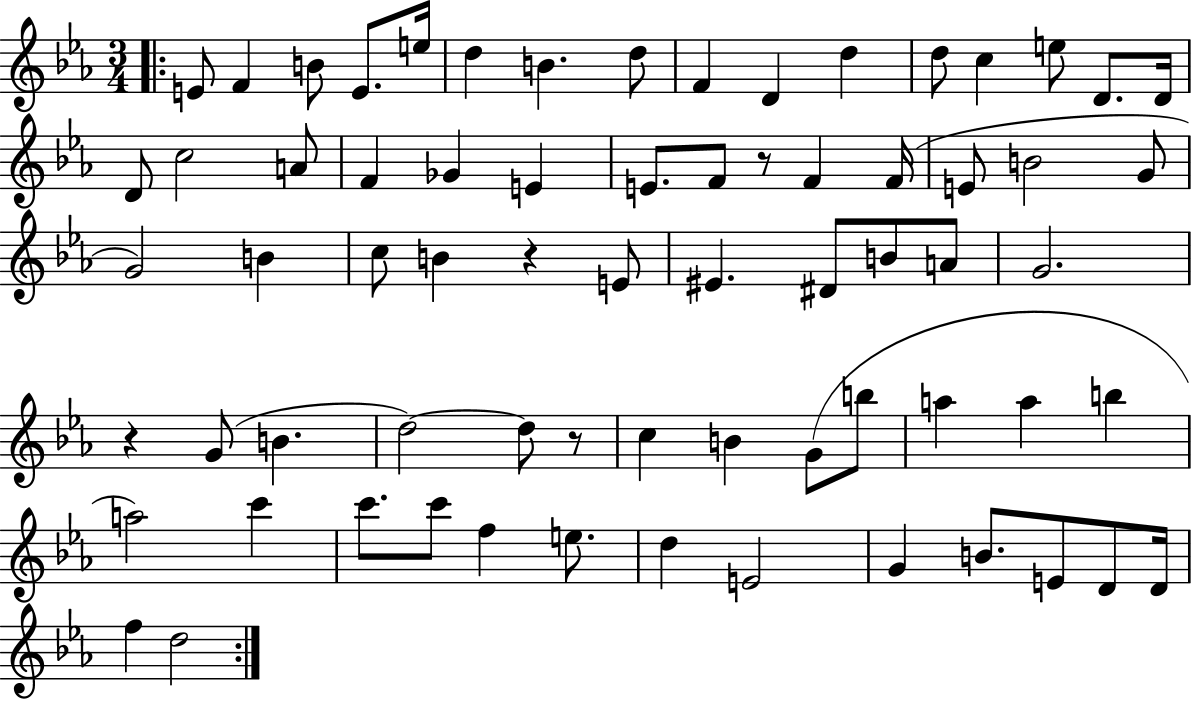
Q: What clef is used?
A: treble